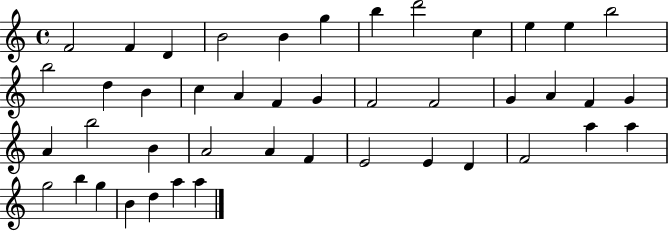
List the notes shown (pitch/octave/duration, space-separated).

F4/h F4/q D4/q B4/h B4/q G5/q B5/q D6/h C5/q E5/q E5/q B5/h B5/h D5/q B4/q C5/q A4/q F4/q G4/q F4/h F4/h G4/q A4/q F4/q G4/q A4/q B5/h B4/q A4/h A4/q F4/q E4/h E4/q D4/q F4/h A5/q A5/q G5/h B5/q G5/q B4/q D5/q A5/q A5/q